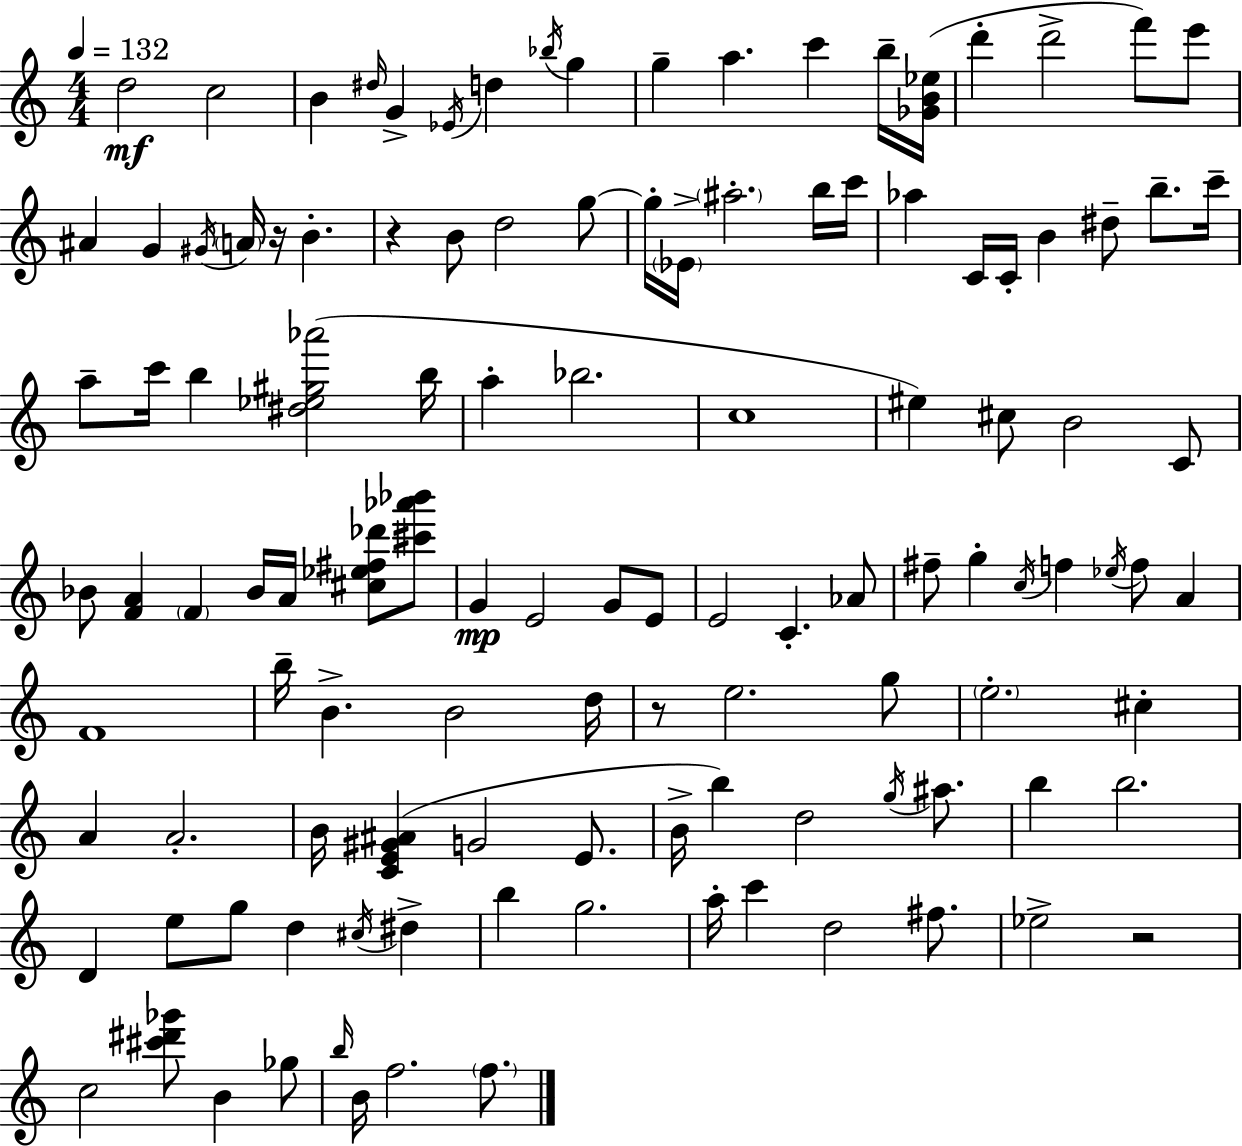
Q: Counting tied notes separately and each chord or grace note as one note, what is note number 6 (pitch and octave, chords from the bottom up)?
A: Eb4